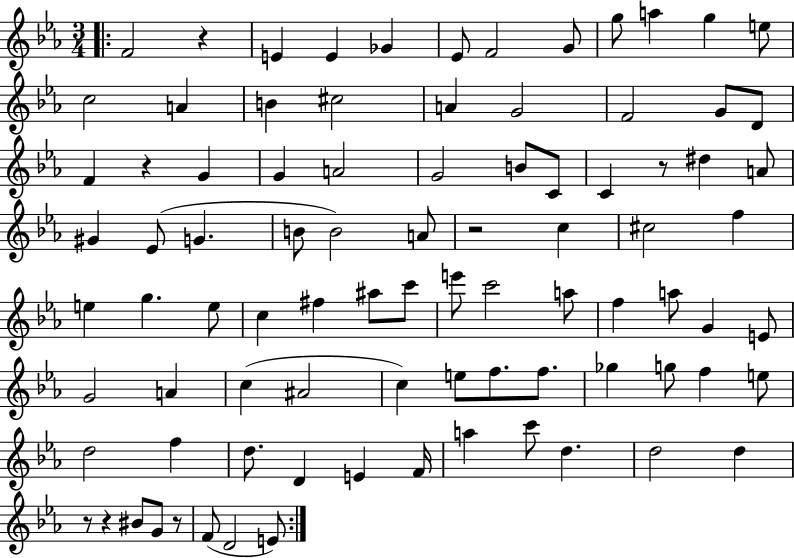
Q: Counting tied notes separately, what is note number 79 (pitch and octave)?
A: F4